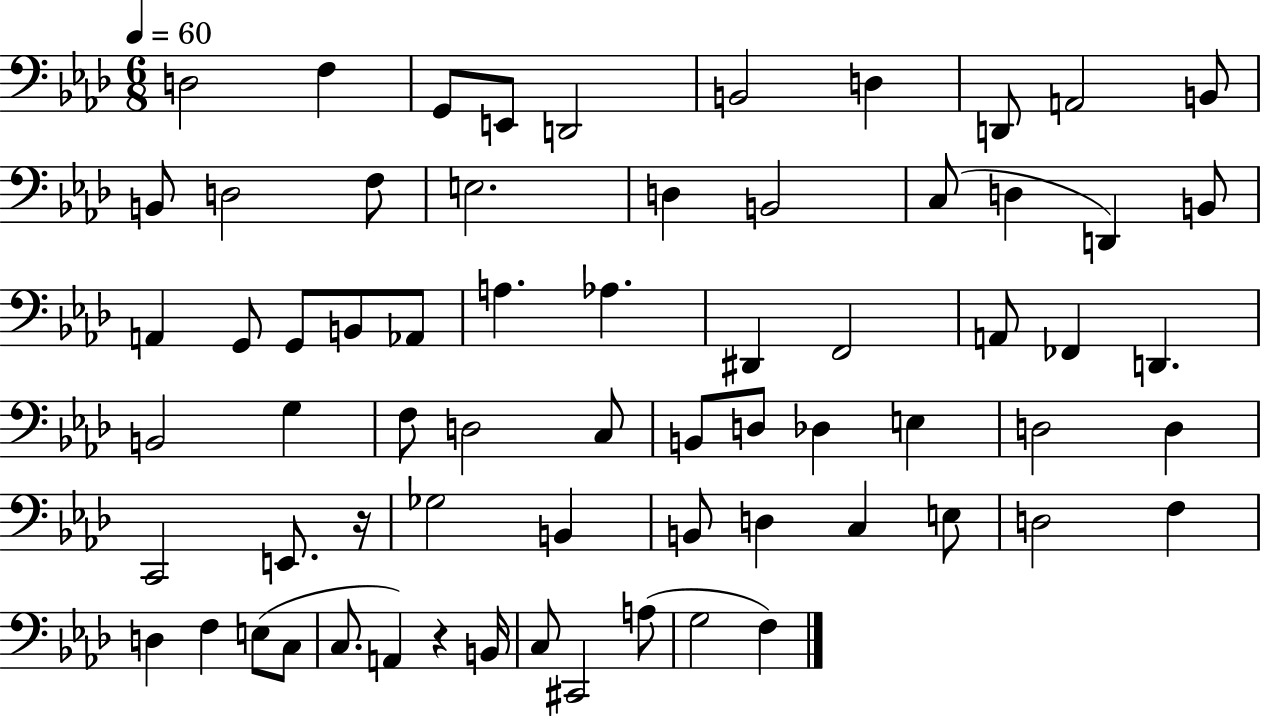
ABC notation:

X:1
T:
M:6/8
L:1/8
Q:1/4=60
K:Ab clef=bass
=D,4 F,2 | G,, =E,, =D,,4 | =B,,4 =D,2 | =D,, =A,,4 =B,, |
=B,, =D,4 F, | =E,6 | =D,2 =B,,4 | (C, =D,2 =D,,2) =B,, |
=A,,2 G,, G,, =B,, _A,, | =A,3 _A,3 | ^D,,2 F,,4 | =A,, _F,,2 =D,,3 |
=B,,4 G,2 | F, =D,4 C, | =B,, =D, _D,2 =E,2 | =D,4 =D,2 |
C,,4 =E,,3/2 z/2 | _G,4 =B,,2 | =B,, =D,2 C,2 =E, | =D,4 F,2 |
=D,2 F,2 (=E, C, | C,3/2 =A,,2) z2 =B,,/2 | C, ^C,,4 (=A, | G,4 F,2) |]